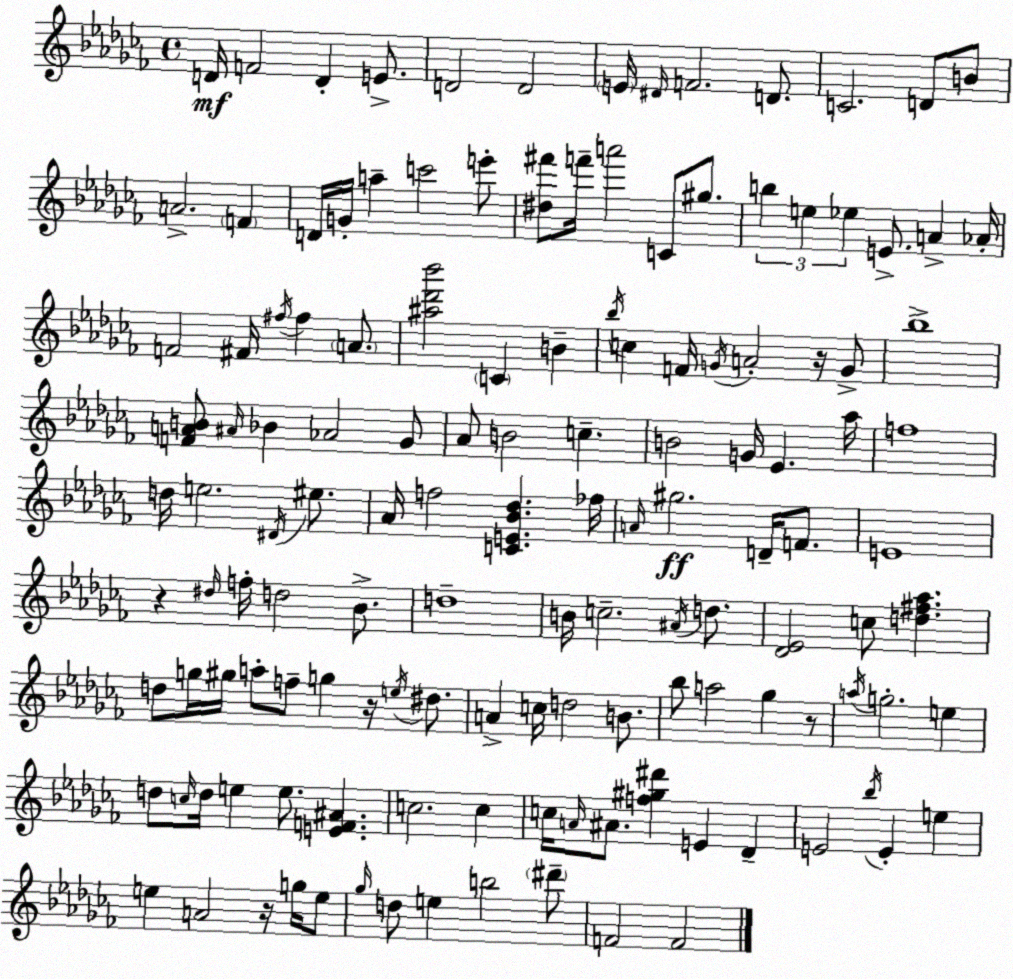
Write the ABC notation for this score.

X:1
T:
M:C
L:1/8
K:Abm
!mf!=D/2 =F4 .=D2 !accent!=E3/2 | =D4 =D4 | =E/2 {^D/2} =F6 =D3/2 | =C6 =D =B |
!accent!=A6 =F2 | =D/2 .=G/2 !tenuto!=a2 =c'4 .=e' | [^d^f'] !tenuto!=f'/2 =a'4 =C ^g3/2 | (3=b2 =e2 _e2 !accent!=E3/2 !accent!=A2 ._A/2 |
=F4 ^F/2 {/^f/2} ^f2 =A3/2 | [^ad'b']4 =C2 !tenuto!=B2 | {/b/2} =c2 =F/2 {/=G/2} .=A4 z/2 !accent!=G | !accent!b8 |
[=F=A=B] {^A/2} _B2 _A4 G | A =B4 !tenuto!=c3 | =B4 =G/2 E3 a/2 | =f8 |
=d/2 =e6 {/^D/2} ^e3/2 | A/2 =f4 [=C=EBd]3 _f/2 | {=A/2} !ff!^g6 !tenuto!=D/2 =F3/2 | =E8 |
z2 {^d/2} .=f/2 =d4 !accent!B3/2 | !tenuto!=d8 | =B/2 !tenuto!=c6 {/^A/2} =d3/2 | [DE]4 =c [=d^fa]3 |
=d =g/2 ^g/2 .=a !tenuto!=f =g2 z/2 {/=e/2} ^d3/2 | !accent!=A2 =c/2 =d4 =B3/2 | b =a4 g2 z | {/=a/2} .=g6 =e2 |
=d {=c/2} =d/2 =e2 =e3/2 [=E=F^A]3 | =c6 =c2 | =c/2 {=A/2} ^A3/2 [=f^g^d']2 =E2 !tenuto!_D2 | =E4 {/b/2} .=E2 =e2 |
=e2 =A4 z/2 =g/2 =e | {g/2} =d =e2 =b4 !tenuto!^d' | =F4 =F4 |]